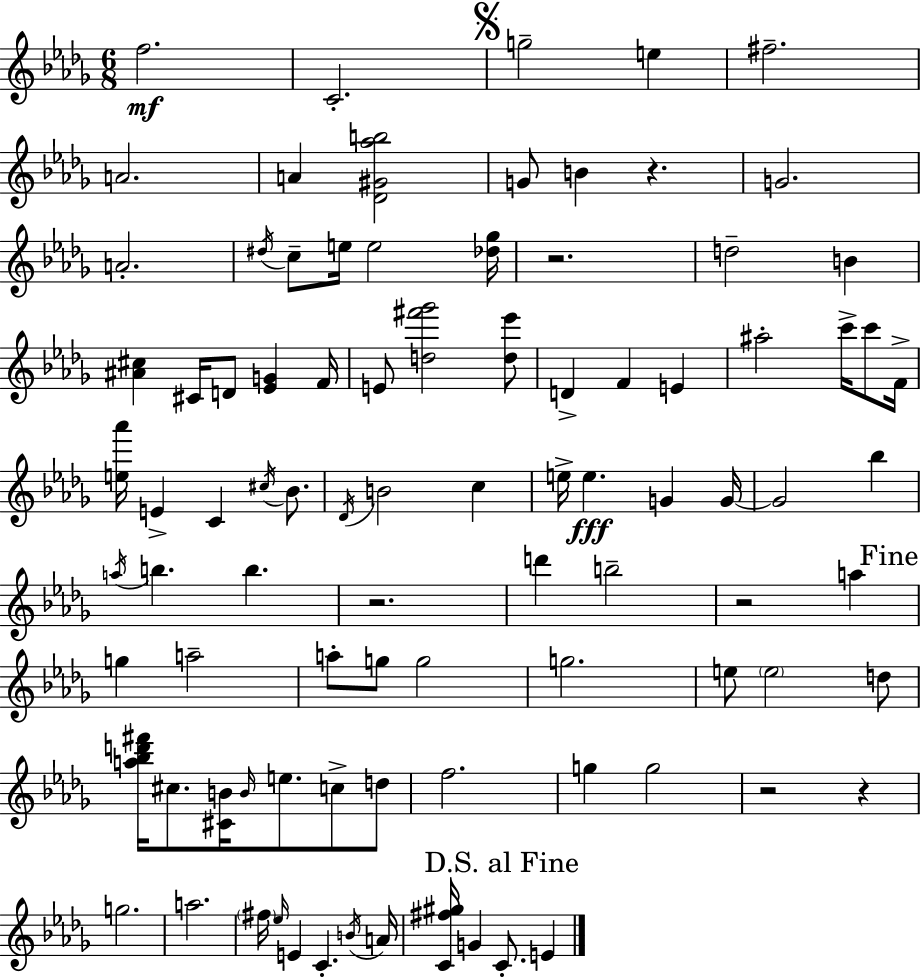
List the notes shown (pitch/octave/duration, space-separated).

F5/h. C4/h. G5/h E5/q F#5/h. A4/h. A4/q [Db4,G#4,Ab5,B5]/h G4/e B4/q R/q. G4/h. A4/h. {D#5/s} C5/e E5/s E5/h [Db5,Gb5]/s R/h. D5/h B4/q [A#4,C#5]/q C#4/s D4/e [Eb4,G4]/q F4/s E4/e [D5,F#6,Gb6]/h [D5,Eb6]/e D4/q F4/q E4/q A#5/h C6/s C6/e F4/s [E5,Ab6]/s E4/q C4/q {C#5/s} Bb4/e. {Db4/s} B4/h C5/q E5/s E5/q. G4/q G4/s G4/h Bb5/q {A5/s} B5/q. B5/q. R/h. D6/q B5/h R/h A5/q G5/q A5/h A5/e G5/e G5/h G5/h. E5/e E5/h D5/e [A5,Bb5,D6,F#6]/s C#5/e. [C#4,B4]/s {B4/s} E5/e. C5/e D5/e F5/h. G5/q G5/h R/h R/q G5/h. A5/h. F#5/s {Eb5/s} E4/q C4/q. {B4/s} A4/s [C4,F#5,G#5]/s G4/q C4/e. E4/q